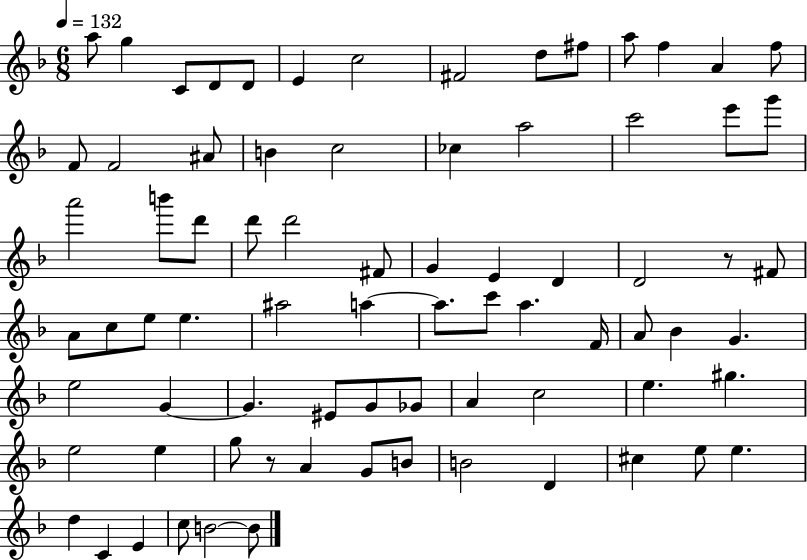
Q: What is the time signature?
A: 6/8